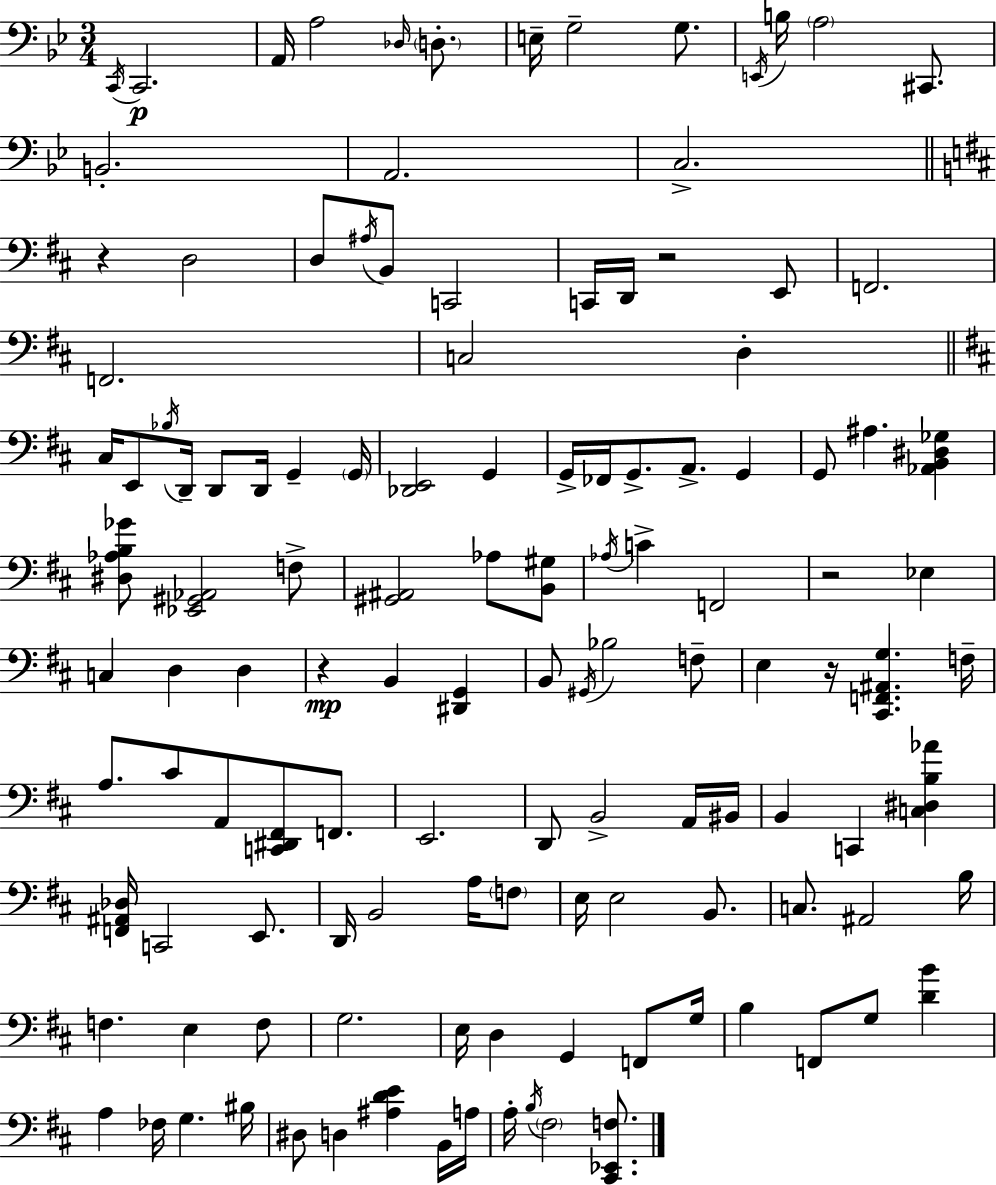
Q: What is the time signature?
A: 3/4